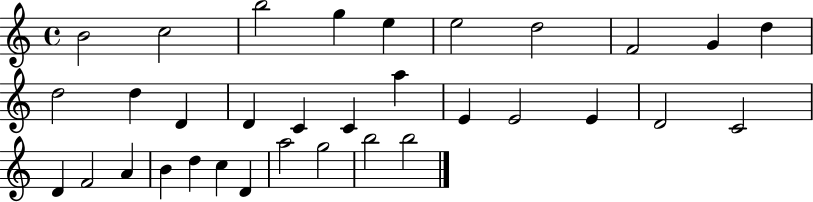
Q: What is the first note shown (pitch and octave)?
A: B4